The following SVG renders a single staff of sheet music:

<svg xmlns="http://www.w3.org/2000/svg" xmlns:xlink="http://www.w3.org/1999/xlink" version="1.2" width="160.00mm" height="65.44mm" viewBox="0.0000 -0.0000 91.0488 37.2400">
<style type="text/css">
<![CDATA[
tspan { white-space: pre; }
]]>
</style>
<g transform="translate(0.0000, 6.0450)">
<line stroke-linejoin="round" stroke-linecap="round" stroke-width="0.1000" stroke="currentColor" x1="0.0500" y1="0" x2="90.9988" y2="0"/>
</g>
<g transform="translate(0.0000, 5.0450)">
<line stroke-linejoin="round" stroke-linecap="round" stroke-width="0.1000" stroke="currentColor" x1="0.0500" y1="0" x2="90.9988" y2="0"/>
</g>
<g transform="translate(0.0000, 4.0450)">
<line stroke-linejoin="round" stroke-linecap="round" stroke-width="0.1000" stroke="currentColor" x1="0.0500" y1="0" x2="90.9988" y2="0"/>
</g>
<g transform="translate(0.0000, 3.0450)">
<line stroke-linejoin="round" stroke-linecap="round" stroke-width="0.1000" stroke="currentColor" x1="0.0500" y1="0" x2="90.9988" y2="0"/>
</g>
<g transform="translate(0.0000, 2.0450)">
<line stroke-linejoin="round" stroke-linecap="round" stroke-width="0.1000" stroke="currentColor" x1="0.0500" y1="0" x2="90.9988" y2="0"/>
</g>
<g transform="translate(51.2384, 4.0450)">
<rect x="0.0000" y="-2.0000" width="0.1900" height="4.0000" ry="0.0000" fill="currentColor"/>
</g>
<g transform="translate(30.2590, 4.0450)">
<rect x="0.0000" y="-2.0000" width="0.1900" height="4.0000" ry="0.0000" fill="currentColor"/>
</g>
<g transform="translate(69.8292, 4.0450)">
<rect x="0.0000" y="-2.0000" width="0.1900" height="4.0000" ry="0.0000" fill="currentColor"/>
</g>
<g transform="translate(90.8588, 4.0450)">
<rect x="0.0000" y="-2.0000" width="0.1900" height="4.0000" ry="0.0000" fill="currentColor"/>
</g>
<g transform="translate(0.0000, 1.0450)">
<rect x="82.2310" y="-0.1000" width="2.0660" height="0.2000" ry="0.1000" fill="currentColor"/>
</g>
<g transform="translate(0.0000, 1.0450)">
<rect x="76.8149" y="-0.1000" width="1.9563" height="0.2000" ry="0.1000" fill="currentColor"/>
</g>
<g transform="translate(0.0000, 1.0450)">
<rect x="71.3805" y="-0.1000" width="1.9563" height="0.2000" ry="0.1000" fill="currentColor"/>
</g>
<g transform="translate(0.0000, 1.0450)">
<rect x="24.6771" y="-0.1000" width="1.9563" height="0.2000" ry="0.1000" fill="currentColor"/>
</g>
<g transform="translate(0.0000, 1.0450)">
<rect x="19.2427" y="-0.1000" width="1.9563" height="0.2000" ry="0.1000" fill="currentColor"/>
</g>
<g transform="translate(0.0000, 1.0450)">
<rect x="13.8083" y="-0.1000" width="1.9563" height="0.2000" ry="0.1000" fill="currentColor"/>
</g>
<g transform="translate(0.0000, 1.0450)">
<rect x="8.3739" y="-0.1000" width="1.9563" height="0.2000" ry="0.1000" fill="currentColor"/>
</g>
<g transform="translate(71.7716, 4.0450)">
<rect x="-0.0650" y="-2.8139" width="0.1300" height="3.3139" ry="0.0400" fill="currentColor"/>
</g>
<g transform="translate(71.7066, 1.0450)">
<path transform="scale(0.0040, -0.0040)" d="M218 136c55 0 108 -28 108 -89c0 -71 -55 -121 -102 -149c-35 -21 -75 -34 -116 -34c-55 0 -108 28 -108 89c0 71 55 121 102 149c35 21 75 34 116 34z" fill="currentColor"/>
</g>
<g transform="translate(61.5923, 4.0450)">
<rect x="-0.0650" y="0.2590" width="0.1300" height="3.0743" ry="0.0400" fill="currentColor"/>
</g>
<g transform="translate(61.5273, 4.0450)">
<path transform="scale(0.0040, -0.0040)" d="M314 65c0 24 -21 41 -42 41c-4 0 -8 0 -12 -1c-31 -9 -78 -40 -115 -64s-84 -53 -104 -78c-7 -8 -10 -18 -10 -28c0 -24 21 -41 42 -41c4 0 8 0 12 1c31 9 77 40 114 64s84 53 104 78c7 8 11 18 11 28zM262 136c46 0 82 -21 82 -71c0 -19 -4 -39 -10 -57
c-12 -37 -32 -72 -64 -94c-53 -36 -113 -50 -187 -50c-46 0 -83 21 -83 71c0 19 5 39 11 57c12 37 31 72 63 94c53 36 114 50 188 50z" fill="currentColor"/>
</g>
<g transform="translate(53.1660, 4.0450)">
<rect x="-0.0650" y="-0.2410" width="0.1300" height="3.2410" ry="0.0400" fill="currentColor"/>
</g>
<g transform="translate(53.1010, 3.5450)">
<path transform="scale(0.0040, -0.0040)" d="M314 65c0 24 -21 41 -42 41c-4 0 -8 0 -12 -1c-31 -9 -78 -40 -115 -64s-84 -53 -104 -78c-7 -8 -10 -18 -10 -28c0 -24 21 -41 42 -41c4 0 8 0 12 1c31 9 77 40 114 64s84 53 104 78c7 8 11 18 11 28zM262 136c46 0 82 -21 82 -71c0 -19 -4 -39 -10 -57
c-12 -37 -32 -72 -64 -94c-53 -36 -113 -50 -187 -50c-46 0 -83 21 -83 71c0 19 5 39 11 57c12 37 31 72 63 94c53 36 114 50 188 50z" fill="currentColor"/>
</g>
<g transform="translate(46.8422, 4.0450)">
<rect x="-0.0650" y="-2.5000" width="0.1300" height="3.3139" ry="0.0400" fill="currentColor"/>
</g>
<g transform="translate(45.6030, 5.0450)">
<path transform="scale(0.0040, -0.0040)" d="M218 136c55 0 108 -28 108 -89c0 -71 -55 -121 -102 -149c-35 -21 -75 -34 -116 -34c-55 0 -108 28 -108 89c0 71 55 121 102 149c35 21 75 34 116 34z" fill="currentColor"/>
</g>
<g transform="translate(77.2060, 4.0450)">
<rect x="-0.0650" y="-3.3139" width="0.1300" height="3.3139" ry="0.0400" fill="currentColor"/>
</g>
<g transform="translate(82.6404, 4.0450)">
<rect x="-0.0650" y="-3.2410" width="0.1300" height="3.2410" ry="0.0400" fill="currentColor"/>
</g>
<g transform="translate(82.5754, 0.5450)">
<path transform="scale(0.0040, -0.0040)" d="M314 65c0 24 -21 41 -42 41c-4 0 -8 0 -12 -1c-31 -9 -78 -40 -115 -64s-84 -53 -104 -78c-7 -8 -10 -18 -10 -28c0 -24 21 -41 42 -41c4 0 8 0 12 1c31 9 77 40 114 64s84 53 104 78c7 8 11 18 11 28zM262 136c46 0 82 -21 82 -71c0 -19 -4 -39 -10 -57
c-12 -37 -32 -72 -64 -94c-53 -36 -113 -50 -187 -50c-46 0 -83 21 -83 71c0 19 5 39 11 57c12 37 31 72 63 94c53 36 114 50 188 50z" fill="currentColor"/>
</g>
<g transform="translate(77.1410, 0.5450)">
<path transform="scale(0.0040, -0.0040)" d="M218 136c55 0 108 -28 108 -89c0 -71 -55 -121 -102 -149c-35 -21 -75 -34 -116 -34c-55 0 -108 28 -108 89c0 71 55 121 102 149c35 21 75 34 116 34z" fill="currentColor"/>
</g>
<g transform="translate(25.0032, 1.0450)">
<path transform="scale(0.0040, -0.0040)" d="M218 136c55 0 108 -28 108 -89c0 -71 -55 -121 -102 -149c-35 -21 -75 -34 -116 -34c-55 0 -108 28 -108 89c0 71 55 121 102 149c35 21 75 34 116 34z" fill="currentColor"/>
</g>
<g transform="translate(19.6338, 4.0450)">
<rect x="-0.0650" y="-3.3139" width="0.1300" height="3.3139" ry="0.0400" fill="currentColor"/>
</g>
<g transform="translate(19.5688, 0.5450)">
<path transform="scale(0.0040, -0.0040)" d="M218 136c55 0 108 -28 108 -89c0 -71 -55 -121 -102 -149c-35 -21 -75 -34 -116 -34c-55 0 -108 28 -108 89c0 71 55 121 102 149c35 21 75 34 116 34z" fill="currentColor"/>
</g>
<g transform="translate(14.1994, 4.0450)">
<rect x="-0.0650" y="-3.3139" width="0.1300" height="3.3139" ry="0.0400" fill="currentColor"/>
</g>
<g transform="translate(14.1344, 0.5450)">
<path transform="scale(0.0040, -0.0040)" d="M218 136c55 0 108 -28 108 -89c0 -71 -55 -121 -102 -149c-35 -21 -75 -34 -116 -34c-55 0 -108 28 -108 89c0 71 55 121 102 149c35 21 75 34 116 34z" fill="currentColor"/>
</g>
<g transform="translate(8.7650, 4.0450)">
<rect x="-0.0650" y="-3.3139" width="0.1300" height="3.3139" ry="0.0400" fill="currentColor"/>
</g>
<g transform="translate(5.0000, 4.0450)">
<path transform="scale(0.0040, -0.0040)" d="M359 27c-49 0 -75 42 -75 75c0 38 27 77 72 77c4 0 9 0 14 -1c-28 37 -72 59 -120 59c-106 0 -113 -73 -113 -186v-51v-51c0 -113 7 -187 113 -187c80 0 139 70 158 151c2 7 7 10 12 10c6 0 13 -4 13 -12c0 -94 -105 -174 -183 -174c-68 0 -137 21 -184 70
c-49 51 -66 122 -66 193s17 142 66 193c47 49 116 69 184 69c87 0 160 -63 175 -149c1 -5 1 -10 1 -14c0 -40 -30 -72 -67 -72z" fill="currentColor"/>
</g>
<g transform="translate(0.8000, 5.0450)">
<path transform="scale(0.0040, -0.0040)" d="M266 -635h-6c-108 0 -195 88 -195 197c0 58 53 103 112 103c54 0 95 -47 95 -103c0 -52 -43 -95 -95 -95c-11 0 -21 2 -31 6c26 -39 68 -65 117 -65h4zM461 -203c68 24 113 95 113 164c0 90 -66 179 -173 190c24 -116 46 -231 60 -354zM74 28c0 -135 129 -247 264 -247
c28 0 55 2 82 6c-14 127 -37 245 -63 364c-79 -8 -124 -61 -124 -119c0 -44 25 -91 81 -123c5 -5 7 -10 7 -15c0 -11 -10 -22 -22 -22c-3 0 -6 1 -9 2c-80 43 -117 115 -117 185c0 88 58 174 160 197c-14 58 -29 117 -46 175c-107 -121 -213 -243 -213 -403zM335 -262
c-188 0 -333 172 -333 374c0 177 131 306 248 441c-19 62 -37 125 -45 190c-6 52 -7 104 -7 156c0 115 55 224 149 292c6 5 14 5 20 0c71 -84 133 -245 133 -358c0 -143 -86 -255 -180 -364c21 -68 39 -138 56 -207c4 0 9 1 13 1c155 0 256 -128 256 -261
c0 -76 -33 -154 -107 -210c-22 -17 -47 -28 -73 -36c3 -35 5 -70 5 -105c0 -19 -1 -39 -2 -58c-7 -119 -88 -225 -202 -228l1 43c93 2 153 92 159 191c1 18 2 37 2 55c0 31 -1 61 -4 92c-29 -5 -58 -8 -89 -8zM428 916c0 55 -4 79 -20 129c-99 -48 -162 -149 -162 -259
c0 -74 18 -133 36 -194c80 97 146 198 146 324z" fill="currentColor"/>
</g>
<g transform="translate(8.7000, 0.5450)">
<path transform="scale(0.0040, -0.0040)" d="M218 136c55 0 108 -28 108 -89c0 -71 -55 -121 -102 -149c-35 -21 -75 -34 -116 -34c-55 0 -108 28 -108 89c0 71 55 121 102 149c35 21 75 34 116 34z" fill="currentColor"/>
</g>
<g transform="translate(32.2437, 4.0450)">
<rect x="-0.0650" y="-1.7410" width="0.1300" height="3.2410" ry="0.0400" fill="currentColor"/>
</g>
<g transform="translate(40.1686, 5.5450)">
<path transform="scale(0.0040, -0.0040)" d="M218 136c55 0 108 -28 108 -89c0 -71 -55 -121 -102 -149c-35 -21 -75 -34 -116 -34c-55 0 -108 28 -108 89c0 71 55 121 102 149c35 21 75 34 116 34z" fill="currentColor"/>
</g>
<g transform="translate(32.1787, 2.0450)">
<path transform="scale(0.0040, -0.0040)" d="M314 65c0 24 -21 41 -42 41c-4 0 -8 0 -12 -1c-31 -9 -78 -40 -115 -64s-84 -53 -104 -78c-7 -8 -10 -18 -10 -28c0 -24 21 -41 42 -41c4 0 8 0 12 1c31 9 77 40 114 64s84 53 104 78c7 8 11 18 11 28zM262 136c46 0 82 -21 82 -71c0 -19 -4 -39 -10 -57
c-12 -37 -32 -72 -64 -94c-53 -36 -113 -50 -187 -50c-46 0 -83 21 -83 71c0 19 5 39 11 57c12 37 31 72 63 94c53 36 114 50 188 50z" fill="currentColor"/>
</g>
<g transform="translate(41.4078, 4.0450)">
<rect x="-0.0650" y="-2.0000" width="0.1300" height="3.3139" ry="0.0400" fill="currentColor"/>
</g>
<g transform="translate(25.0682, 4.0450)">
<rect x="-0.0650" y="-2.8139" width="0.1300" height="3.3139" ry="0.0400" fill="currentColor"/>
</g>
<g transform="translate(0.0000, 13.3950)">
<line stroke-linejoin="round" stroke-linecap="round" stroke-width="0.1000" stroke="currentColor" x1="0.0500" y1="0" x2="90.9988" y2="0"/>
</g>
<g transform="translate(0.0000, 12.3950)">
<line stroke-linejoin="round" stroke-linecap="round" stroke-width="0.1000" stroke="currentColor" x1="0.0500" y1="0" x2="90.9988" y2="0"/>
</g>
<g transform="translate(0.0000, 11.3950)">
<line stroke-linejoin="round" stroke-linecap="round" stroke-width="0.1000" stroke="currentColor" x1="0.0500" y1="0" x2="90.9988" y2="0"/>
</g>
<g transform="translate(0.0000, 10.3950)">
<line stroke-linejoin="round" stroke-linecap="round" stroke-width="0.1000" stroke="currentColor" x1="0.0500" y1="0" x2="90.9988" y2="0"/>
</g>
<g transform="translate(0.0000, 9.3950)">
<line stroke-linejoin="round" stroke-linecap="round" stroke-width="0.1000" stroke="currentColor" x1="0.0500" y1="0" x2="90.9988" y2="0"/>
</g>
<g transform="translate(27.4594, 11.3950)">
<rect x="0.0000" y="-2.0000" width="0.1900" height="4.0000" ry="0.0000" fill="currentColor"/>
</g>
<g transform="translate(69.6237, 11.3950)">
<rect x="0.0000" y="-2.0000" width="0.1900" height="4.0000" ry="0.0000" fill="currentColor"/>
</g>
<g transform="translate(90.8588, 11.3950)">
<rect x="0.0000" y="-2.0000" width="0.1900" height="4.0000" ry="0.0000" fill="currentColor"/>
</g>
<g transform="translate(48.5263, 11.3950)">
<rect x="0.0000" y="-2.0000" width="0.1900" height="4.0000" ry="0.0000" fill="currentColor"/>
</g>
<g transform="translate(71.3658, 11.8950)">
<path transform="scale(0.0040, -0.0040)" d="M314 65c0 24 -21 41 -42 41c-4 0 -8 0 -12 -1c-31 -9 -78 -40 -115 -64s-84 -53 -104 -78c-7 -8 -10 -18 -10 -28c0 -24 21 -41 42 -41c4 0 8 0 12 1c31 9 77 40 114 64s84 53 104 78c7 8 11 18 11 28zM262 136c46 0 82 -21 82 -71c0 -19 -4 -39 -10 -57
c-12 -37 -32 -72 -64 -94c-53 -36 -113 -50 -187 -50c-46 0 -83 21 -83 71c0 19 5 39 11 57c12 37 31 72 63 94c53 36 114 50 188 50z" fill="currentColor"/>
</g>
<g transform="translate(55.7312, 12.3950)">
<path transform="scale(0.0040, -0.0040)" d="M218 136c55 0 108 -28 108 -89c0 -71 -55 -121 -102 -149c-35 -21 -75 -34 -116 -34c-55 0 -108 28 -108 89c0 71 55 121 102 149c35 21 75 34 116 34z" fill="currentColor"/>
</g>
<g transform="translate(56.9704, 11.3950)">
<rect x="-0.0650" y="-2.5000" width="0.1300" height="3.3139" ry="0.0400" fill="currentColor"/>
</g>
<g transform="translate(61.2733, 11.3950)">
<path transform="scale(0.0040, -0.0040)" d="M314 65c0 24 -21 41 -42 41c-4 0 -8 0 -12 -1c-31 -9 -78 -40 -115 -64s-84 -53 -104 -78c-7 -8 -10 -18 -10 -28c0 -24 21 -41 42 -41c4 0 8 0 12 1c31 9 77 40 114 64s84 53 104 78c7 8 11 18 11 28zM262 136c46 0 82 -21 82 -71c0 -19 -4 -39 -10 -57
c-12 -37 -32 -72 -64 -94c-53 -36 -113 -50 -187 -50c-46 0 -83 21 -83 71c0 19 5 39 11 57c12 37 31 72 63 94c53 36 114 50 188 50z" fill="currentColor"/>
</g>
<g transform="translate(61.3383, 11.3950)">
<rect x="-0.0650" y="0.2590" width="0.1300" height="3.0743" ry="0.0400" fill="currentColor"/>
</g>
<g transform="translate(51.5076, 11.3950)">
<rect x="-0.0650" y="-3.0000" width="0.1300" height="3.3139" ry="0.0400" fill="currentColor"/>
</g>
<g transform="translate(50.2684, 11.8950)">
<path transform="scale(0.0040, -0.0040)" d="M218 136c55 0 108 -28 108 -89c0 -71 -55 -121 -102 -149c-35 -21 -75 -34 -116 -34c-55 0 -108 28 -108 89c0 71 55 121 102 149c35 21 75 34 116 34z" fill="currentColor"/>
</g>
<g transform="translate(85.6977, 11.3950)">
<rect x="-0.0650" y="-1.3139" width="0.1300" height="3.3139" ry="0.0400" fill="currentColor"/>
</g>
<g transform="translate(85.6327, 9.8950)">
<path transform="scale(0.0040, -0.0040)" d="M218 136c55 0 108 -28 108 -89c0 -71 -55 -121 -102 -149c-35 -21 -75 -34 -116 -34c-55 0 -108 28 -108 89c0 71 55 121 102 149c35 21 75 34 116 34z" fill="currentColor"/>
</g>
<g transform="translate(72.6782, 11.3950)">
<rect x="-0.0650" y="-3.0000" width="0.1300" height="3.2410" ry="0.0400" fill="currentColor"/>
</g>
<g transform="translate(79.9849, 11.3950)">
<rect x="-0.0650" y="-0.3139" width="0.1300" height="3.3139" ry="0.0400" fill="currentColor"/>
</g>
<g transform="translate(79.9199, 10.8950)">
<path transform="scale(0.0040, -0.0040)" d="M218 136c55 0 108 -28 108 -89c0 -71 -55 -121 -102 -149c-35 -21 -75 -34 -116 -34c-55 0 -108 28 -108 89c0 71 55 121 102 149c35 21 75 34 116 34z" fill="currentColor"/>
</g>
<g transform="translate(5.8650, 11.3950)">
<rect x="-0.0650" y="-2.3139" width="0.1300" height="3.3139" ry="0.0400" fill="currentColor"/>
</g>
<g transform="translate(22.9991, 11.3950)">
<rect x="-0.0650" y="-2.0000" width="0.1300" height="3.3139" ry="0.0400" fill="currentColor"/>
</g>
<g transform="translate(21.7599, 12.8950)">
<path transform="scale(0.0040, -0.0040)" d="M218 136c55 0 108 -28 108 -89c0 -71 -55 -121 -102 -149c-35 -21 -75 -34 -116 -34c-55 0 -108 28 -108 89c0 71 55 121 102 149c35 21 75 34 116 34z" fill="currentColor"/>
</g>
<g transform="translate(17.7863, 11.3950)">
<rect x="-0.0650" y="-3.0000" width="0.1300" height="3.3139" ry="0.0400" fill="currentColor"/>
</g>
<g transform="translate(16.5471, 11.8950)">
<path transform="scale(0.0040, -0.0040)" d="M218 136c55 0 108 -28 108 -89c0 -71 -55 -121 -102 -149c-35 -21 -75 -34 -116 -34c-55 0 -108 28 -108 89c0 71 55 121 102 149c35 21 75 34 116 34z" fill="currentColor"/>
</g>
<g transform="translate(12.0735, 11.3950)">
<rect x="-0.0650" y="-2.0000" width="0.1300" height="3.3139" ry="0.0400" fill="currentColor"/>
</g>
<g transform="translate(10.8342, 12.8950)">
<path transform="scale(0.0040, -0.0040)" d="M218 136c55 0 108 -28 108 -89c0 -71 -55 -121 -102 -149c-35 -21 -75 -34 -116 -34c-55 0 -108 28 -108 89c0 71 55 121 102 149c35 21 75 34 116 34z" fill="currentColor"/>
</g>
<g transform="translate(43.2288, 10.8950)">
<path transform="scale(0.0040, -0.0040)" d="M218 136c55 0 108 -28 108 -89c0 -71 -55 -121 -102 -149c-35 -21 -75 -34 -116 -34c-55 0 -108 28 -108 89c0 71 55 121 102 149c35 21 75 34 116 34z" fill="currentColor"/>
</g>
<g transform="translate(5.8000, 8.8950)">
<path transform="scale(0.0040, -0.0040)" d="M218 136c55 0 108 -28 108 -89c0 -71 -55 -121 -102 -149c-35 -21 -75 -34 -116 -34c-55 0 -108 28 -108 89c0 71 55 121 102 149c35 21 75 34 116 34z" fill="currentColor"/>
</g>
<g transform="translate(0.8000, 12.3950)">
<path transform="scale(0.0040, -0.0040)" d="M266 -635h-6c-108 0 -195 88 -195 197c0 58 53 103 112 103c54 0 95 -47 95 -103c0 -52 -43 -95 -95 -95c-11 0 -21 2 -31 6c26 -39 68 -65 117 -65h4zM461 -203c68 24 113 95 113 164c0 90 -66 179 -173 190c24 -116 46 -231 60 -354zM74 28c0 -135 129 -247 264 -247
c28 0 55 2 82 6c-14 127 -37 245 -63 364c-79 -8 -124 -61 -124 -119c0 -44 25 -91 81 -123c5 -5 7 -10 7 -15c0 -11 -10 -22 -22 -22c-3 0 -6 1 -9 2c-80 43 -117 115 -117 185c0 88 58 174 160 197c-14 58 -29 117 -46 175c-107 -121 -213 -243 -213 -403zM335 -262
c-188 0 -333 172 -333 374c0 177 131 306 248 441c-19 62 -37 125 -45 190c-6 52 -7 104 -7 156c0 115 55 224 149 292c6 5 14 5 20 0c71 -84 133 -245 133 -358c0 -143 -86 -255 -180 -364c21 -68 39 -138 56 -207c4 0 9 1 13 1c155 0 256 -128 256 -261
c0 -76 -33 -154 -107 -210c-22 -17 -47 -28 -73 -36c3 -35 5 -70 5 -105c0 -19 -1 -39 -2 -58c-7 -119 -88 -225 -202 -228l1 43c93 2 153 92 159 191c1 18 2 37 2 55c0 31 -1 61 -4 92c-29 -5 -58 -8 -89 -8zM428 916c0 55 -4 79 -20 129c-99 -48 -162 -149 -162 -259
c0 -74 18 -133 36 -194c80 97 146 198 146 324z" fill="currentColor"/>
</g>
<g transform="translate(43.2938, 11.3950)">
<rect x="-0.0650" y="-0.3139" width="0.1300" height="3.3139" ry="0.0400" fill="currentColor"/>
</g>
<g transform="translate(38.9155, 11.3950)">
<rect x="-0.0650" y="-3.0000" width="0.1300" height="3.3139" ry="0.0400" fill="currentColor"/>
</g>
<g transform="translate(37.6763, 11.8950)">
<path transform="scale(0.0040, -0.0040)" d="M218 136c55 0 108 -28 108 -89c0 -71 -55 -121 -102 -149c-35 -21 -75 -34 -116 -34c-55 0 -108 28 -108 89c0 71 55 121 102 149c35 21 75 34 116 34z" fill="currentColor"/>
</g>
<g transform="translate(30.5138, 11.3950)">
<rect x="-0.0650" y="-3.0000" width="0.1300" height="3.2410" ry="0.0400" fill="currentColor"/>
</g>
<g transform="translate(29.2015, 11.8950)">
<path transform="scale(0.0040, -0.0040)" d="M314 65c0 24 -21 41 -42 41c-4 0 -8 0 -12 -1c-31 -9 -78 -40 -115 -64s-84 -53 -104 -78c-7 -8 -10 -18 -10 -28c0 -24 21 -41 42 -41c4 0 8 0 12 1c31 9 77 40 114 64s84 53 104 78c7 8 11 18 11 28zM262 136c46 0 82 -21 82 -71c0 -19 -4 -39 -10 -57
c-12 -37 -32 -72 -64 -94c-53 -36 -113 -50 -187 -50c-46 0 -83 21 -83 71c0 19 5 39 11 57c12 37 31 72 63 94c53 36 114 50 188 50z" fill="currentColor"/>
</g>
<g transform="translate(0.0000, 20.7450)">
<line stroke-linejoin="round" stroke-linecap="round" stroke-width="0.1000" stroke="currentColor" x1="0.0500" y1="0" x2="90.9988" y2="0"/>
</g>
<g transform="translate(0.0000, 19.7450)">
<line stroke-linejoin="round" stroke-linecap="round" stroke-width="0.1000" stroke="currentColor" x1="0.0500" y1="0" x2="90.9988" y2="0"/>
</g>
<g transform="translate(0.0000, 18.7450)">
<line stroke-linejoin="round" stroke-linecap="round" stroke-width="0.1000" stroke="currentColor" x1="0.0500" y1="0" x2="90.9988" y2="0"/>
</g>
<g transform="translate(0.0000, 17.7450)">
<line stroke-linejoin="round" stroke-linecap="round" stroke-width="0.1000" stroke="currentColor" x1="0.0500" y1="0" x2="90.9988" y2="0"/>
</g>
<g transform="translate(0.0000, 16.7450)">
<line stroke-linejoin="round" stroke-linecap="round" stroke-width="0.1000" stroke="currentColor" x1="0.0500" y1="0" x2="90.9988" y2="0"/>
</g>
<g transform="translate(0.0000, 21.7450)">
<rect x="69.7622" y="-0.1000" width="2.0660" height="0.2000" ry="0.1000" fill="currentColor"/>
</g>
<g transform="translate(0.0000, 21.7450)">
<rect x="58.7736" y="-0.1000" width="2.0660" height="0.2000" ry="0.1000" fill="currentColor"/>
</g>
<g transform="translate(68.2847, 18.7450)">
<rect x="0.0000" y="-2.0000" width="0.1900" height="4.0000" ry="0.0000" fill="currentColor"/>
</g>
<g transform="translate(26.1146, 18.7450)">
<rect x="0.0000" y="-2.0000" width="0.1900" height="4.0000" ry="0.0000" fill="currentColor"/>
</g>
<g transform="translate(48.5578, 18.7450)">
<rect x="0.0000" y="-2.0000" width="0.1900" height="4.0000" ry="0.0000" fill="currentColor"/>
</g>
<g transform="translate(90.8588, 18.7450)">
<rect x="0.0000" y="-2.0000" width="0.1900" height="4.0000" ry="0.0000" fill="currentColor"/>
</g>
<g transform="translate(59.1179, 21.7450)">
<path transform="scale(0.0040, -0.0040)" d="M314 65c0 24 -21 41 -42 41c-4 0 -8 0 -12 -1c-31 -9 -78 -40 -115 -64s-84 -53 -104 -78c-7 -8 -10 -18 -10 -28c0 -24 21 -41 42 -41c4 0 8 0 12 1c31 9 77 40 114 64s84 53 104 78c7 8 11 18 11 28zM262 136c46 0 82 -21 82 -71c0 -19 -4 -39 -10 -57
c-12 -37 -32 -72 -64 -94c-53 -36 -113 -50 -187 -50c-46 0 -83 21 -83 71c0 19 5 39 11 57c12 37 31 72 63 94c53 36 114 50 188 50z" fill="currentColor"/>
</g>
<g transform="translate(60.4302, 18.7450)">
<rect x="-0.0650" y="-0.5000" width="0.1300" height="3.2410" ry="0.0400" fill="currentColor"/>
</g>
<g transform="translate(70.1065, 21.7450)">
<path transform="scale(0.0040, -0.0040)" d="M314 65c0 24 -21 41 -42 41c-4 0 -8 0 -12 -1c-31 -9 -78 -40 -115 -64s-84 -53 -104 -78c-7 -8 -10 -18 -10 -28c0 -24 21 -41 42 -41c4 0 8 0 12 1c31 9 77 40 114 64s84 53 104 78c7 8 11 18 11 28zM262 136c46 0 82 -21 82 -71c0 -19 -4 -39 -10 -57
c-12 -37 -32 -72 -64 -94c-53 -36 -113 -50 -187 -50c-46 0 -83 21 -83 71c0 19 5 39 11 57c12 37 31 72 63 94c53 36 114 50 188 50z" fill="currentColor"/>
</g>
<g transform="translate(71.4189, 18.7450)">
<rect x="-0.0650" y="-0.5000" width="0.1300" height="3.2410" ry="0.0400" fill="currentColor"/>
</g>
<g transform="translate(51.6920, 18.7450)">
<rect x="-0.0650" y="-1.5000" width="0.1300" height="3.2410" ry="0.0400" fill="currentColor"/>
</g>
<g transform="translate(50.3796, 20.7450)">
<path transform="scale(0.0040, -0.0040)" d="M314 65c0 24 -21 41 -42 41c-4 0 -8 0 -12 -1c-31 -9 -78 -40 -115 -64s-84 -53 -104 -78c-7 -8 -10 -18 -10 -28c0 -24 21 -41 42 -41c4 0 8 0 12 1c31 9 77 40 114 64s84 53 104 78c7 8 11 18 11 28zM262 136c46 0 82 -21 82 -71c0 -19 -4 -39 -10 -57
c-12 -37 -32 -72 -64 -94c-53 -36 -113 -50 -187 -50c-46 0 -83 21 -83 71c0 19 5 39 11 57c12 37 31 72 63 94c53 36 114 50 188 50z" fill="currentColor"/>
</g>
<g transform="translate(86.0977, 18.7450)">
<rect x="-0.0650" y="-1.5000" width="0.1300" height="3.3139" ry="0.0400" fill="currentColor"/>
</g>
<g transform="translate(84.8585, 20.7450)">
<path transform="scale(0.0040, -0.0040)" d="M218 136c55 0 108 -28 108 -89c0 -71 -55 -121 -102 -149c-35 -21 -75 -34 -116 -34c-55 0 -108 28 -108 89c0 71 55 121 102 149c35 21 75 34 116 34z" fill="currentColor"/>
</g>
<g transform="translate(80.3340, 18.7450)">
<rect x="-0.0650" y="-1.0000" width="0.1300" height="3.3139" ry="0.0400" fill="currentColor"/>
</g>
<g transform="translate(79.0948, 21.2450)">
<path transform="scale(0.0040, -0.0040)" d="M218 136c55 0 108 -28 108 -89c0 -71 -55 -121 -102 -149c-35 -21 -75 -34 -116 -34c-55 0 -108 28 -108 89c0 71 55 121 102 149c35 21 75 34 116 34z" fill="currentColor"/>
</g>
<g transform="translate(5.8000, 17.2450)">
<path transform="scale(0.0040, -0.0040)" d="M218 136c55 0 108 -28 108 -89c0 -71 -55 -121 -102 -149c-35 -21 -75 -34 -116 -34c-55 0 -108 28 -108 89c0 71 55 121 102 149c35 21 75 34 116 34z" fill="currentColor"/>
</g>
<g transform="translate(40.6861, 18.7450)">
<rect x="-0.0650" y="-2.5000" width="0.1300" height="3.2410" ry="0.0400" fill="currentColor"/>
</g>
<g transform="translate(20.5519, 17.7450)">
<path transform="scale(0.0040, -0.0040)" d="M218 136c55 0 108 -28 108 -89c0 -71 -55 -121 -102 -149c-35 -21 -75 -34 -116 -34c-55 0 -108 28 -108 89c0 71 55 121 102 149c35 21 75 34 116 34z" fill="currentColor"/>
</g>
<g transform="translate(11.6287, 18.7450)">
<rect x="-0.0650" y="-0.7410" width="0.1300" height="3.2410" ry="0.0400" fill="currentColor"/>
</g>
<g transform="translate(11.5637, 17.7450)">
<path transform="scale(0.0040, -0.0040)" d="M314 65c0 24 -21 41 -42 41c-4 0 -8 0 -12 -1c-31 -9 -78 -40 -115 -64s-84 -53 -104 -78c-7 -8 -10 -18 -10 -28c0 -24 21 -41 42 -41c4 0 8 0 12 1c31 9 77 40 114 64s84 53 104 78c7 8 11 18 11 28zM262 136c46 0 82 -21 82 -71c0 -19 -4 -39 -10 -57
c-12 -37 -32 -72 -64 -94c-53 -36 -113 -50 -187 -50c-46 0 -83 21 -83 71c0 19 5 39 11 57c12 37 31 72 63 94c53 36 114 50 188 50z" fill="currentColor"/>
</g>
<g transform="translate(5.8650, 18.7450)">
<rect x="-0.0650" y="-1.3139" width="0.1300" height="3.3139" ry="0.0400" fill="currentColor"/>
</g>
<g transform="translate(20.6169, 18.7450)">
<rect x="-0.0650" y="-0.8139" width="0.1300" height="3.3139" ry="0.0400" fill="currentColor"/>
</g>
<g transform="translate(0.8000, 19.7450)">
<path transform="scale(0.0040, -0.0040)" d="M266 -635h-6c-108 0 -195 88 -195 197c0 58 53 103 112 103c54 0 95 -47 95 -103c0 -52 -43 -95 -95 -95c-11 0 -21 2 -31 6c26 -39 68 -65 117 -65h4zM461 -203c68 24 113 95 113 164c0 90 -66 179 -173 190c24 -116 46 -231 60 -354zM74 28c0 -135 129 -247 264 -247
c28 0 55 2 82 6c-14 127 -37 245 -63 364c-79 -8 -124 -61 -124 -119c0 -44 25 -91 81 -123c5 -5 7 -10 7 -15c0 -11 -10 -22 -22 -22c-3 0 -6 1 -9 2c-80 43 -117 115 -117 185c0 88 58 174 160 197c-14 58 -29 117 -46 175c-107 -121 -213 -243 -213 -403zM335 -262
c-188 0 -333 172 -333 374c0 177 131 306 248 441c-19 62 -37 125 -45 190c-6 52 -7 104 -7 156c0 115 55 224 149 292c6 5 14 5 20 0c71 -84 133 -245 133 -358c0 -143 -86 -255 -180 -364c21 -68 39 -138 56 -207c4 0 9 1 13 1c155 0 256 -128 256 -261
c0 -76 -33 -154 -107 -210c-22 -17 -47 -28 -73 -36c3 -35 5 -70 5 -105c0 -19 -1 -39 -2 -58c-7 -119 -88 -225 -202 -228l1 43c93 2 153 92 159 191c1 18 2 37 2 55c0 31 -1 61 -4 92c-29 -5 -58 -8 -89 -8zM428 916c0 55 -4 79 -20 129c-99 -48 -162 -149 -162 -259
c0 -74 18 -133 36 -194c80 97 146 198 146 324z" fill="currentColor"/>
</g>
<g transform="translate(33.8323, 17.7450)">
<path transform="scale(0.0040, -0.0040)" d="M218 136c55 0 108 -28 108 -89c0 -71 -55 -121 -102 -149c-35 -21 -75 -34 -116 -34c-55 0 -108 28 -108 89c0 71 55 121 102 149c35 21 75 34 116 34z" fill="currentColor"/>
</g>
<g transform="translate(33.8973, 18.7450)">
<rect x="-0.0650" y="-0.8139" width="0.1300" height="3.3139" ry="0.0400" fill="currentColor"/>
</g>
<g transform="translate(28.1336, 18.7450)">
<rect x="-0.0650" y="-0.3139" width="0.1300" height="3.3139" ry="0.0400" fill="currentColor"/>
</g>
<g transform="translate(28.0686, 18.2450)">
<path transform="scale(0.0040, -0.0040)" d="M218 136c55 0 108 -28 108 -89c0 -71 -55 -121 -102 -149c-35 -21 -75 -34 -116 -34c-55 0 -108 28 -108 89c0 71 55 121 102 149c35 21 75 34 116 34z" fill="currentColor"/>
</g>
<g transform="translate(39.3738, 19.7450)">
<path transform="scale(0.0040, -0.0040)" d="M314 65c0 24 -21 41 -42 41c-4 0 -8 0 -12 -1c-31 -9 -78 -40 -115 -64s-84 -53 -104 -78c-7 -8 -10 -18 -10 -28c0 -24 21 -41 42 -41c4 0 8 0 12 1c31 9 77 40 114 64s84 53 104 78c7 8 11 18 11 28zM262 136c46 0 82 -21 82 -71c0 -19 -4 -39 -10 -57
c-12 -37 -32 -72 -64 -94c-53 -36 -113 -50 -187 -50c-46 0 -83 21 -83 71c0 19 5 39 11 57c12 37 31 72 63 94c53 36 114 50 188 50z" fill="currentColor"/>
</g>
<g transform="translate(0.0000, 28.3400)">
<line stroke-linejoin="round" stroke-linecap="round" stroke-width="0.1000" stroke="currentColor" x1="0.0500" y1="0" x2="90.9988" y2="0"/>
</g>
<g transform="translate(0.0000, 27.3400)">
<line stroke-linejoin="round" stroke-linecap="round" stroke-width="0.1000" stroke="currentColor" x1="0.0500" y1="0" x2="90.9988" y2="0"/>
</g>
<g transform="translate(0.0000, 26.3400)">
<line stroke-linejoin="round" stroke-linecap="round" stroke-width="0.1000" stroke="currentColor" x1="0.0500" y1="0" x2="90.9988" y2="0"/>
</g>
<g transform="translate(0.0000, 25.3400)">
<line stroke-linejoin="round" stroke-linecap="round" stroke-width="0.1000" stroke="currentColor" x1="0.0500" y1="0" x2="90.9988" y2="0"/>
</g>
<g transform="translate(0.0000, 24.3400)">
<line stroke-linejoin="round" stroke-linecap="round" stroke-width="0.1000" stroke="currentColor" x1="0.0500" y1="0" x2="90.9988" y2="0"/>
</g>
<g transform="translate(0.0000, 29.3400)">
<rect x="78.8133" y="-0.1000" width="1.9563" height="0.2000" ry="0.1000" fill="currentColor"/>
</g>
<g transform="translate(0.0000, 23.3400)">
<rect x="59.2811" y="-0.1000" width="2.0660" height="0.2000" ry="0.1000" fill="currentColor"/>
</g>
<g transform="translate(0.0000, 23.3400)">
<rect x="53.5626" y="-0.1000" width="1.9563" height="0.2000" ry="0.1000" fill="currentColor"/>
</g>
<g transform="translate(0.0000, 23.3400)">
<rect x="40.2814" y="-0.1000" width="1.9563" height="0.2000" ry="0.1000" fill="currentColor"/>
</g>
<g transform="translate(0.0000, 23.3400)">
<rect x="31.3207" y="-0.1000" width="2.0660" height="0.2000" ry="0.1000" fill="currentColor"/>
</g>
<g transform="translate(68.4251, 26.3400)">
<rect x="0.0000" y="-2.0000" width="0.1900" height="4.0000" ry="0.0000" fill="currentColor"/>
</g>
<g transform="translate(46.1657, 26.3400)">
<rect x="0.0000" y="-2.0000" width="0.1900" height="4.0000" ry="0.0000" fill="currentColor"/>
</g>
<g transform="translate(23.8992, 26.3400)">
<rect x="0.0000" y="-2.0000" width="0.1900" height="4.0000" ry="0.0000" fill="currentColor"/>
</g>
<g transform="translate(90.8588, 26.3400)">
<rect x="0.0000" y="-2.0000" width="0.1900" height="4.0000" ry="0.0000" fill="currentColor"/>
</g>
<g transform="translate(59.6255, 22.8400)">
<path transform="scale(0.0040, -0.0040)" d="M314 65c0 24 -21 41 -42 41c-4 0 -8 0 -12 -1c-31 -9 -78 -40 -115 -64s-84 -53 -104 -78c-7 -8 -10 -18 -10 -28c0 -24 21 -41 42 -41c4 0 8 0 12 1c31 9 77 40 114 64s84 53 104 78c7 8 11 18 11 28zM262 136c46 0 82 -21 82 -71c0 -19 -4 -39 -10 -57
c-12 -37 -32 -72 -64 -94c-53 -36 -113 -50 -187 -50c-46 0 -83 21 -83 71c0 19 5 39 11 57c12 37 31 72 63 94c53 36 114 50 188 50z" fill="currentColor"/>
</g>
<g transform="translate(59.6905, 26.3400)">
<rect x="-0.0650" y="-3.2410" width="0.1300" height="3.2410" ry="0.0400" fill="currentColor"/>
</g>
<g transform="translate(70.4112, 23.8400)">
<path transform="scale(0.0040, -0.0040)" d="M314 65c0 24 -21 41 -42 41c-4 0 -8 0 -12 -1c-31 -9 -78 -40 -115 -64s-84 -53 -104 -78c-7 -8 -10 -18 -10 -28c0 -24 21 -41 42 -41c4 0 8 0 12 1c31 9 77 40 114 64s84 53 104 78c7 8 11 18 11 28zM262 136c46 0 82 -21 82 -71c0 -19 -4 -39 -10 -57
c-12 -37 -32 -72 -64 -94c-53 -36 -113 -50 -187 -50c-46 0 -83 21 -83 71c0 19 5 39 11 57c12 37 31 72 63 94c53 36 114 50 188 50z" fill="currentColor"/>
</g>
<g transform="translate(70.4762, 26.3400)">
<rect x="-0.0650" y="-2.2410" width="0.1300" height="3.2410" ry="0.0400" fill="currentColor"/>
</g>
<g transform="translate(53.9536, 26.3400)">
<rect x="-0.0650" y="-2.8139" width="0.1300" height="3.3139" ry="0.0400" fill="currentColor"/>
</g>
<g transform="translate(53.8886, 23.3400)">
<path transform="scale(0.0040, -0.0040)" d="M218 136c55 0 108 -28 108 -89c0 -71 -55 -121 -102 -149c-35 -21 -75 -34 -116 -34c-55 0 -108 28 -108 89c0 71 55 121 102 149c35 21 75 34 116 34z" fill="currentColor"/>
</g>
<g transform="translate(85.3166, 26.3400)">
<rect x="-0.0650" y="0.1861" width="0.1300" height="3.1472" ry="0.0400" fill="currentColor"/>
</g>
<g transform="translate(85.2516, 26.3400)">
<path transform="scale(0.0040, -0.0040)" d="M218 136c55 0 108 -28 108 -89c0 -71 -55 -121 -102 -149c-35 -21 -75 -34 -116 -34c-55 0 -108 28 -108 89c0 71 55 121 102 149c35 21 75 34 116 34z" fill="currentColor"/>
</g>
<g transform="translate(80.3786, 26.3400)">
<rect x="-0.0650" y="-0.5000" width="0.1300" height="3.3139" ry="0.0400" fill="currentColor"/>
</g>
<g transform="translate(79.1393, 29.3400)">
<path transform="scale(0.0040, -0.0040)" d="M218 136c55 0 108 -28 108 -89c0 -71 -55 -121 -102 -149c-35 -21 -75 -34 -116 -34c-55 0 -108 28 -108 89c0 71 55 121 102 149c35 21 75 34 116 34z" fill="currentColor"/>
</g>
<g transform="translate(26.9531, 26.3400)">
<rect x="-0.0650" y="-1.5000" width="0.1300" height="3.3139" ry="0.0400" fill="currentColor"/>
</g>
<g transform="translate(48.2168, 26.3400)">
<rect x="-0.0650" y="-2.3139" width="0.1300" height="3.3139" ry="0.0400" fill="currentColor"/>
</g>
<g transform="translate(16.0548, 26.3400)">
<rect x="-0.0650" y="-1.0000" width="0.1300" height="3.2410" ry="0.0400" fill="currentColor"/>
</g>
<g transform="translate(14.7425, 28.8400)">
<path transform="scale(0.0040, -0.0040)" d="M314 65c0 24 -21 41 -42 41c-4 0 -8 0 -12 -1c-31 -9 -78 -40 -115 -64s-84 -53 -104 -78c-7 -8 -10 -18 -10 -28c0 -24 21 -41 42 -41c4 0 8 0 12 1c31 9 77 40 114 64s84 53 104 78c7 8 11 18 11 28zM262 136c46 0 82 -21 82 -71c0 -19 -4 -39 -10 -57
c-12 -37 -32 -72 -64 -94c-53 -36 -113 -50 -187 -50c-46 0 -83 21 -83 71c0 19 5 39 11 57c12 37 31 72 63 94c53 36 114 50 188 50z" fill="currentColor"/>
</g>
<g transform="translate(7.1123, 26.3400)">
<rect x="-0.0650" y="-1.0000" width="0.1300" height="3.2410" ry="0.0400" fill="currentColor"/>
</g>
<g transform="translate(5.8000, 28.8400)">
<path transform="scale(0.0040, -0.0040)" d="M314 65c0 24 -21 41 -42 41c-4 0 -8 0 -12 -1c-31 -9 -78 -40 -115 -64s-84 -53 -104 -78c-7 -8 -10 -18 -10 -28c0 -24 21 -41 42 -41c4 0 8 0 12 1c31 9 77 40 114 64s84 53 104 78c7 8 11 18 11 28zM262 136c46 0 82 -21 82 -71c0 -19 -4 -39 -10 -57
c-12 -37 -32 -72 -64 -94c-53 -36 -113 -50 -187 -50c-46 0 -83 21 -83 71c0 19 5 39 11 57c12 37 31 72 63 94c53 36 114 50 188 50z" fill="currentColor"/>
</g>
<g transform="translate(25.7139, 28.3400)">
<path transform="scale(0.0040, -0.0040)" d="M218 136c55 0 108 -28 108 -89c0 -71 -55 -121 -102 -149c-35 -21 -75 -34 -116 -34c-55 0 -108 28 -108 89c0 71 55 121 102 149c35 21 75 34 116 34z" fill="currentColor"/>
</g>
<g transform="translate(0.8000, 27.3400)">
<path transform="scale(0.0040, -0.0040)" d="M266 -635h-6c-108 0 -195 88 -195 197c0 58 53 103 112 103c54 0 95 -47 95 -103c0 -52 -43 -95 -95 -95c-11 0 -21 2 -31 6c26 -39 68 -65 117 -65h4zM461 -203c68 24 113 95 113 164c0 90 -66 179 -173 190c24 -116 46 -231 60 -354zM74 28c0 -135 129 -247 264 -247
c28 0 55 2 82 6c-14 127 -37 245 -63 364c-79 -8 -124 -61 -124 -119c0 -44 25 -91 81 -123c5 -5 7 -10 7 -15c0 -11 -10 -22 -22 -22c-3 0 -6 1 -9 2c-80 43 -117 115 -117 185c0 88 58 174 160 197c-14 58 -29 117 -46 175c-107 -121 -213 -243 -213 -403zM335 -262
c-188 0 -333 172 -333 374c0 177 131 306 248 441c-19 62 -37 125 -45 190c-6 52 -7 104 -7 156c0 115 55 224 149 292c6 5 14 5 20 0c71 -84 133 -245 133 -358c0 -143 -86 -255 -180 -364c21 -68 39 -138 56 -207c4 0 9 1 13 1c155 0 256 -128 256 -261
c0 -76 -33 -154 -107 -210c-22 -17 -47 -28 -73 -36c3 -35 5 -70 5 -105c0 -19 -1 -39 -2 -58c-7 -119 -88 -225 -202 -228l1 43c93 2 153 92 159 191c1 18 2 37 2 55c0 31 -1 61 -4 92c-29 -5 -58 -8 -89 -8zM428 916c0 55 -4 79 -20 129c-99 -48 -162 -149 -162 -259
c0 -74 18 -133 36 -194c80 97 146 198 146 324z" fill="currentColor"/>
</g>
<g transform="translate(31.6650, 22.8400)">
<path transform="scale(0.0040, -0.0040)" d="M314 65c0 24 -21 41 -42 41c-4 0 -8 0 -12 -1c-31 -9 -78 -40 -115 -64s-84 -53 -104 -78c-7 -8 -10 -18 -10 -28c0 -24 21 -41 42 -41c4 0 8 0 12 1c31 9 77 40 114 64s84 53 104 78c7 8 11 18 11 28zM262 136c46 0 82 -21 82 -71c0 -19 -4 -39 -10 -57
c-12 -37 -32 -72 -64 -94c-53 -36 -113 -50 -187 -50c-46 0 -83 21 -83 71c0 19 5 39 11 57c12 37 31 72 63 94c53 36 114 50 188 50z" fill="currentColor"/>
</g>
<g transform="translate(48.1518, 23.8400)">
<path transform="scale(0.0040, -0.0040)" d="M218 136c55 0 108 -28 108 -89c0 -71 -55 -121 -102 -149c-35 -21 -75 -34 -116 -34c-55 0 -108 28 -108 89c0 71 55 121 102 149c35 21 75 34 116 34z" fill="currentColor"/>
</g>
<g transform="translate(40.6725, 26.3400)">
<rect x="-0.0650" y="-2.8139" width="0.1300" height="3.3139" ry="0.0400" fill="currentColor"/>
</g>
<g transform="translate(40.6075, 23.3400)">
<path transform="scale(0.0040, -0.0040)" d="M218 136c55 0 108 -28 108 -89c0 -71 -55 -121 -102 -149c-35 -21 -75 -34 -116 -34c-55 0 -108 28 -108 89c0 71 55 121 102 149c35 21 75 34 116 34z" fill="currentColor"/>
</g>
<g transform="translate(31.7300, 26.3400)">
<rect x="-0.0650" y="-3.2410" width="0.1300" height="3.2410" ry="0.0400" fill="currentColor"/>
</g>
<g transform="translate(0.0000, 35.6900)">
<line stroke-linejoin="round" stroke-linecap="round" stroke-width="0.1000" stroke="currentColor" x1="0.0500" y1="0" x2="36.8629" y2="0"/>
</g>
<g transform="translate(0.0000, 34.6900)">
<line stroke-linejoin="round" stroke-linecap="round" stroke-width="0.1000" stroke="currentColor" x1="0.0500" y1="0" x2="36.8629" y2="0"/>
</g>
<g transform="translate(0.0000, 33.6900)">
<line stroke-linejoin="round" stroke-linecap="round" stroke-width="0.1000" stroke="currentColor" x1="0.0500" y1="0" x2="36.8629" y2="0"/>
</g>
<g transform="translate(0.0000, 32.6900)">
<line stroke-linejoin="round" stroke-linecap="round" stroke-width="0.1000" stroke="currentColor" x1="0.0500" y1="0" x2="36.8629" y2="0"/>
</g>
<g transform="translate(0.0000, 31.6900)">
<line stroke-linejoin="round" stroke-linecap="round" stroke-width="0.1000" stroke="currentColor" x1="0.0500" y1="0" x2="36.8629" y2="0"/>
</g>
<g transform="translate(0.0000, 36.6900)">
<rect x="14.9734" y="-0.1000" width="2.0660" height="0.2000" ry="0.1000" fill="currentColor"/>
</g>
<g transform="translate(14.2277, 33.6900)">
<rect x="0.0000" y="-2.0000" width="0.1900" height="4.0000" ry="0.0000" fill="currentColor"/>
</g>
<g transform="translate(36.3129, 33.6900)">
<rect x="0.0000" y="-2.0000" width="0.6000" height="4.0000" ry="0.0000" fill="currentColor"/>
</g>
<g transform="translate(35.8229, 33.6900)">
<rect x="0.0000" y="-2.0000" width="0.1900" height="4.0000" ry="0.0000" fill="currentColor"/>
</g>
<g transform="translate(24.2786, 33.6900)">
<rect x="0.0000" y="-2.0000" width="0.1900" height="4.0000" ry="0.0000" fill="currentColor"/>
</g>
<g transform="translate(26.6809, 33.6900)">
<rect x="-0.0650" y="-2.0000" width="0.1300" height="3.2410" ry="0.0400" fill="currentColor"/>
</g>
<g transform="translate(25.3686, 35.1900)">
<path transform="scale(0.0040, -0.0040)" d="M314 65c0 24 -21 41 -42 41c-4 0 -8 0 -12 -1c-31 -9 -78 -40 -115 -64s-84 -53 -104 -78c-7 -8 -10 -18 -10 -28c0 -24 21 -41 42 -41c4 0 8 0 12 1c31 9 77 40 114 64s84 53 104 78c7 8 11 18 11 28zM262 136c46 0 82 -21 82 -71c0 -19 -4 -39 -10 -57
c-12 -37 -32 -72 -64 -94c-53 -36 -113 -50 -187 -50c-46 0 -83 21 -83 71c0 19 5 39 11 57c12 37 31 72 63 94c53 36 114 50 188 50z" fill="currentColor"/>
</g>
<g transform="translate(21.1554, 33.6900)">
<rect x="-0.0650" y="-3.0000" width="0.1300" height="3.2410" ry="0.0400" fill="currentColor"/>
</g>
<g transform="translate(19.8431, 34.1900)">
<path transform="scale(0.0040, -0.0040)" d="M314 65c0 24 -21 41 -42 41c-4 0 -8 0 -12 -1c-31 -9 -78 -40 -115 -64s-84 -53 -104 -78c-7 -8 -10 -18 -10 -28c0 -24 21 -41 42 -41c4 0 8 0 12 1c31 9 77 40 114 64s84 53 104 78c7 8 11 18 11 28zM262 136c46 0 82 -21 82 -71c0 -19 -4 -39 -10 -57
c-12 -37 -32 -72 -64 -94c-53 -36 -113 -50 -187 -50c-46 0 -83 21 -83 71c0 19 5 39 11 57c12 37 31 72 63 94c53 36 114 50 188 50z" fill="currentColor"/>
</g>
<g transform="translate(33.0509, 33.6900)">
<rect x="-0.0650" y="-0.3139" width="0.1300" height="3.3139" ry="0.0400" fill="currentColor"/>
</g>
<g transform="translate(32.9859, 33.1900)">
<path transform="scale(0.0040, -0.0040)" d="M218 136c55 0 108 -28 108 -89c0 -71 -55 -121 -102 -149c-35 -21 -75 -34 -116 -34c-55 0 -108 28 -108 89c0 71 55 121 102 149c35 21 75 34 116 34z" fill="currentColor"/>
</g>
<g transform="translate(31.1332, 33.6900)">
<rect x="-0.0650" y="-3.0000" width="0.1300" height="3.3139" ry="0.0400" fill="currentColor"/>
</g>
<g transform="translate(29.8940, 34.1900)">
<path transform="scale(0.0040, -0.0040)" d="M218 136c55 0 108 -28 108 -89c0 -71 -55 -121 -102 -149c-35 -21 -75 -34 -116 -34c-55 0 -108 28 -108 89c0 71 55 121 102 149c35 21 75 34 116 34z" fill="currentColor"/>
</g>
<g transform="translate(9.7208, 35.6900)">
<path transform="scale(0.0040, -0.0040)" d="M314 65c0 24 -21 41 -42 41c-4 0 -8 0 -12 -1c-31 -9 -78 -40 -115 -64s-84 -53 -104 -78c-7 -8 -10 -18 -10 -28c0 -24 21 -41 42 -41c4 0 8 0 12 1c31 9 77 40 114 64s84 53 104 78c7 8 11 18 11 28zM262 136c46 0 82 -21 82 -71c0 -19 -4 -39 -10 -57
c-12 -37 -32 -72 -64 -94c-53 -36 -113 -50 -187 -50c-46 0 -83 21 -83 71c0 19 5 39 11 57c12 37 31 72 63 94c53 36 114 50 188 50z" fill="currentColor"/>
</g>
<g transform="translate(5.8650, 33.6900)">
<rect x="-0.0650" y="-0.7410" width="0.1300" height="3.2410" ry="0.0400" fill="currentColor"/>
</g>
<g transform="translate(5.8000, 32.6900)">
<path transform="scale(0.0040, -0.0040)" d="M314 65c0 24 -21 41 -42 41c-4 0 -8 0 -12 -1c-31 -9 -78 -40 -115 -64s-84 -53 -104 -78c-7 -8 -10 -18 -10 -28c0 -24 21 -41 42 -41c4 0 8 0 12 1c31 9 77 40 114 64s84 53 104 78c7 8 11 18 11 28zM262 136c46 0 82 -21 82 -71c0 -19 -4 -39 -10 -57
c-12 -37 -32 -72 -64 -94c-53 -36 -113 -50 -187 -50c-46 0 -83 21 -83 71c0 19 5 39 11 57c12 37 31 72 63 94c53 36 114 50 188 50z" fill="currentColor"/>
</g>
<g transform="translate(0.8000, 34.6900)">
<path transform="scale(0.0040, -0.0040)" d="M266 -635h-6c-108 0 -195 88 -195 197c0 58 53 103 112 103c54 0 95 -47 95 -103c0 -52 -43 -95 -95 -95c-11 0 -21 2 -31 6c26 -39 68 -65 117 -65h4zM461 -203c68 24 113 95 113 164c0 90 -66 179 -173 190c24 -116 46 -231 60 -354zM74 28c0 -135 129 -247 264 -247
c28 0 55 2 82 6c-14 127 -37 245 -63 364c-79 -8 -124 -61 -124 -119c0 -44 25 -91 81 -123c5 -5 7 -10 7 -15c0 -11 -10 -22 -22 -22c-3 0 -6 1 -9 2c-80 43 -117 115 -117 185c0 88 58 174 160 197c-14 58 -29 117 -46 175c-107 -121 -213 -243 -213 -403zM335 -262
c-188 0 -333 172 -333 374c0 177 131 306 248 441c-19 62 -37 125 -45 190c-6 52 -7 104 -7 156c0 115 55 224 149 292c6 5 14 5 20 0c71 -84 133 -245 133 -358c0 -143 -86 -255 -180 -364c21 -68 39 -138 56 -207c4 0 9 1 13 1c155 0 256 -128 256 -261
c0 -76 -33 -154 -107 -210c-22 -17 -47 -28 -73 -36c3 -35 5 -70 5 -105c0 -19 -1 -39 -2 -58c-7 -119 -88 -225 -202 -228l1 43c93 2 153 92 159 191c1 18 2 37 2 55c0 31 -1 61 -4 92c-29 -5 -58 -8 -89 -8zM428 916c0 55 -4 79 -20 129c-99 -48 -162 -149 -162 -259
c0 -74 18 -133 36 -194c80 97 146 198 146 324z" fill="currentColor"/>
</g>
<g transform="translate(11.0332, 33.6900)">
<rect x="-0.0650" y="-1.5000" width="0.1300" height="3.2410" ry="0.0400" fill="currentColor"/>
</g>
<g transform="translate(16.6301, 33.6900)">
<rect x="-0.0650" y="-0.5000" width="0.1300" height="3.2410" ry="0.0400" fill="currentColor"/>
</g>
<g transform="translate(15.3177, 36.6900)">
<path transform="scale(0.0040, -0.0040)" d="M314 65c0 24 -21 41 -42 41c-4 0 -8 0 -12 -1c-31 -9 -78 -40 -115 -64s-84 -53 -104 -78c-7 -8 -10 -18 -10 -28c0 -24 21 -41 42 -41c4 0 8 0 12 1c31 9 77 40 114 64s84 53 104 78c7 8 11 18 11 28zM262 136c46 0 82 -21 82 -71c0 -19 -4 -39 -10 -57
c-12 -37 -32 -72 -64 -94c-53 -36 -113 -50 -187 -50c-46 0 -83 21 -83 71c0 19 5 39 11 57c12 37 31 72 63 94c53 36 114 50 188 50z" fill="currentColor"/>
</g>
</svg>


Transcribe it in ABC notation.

X:1
T:
M:C
L:1/8
K:C
b2 b2 b2 a2 | f4 F2 G2 | c4 B4 | a2 b2 b4 |
g2 F2 A2 F2 | A4 A2 c2 | A2 G2 B4 | A4 c2 e2 |
e2 d4 d2 | c2 d2 G4 | E4 C4 | C4 D2 E2 |
D4 D4 | E2 b4 a2 | g2 a2 b4 | g4 C2 B2 |
d4 E4 | C4 A4 | F4 A2 c2 |]